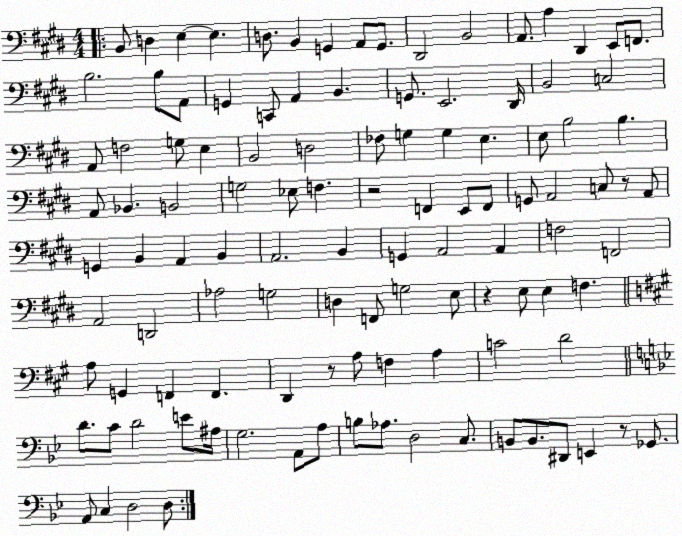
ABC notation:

X:1
T:
M:4/4
L:1/8
K:E clef=bass
|: B,, =D,2 E,2- E,3 | =D,3/2 B,,2 =G,,2 A,, =G,,3/2 | D,,4 B,,4 | A,,3/2 A,2 D,,2 E,, =F,,3/2 |
B,6 B, A,, | =G,,2 =C,, A,,2 B,,3 | =G,,3/2 E,,6 D,,/2 | B,,4 =C,4 |
A,, =F,4 =G, E,2 | B,,4 =D,4 | _F, =G,2 =G,2 E,3 | E, B,4 B,3 |
A,, _B,,3 =B,,4 | =G,4 _E, =F,3 | z4 =F,,2 E,, =F,, | =G,, A,,4 =C, z A,, |
=G,,2 B,,2 A,,2 B,,2 | A,,6 B,,2 | =G,,2 A,,4 A,,2 | =F,4 =F,,4 |
A,,4 =D,,4 | _A,4 =G,4 | =D,2 =F,, =G,4 E, | z2 E, E,2 =F,3 ||
K:A clef=bass
A, =G,,2 =F,,2 =F,,3 | D,,2 z A, =F,2 A,2 | =C4 D4 ||
K:Bb clef=bass
D3/2 C D4 =E ^A,/2 | G,6 A,, A, | =B, _A,3/2 D,4 C,3/2 | =B,, =B,,3/2 ^D,, =E,,2 z _G,,3/2 |
A,, C,2 D,4 D, :|